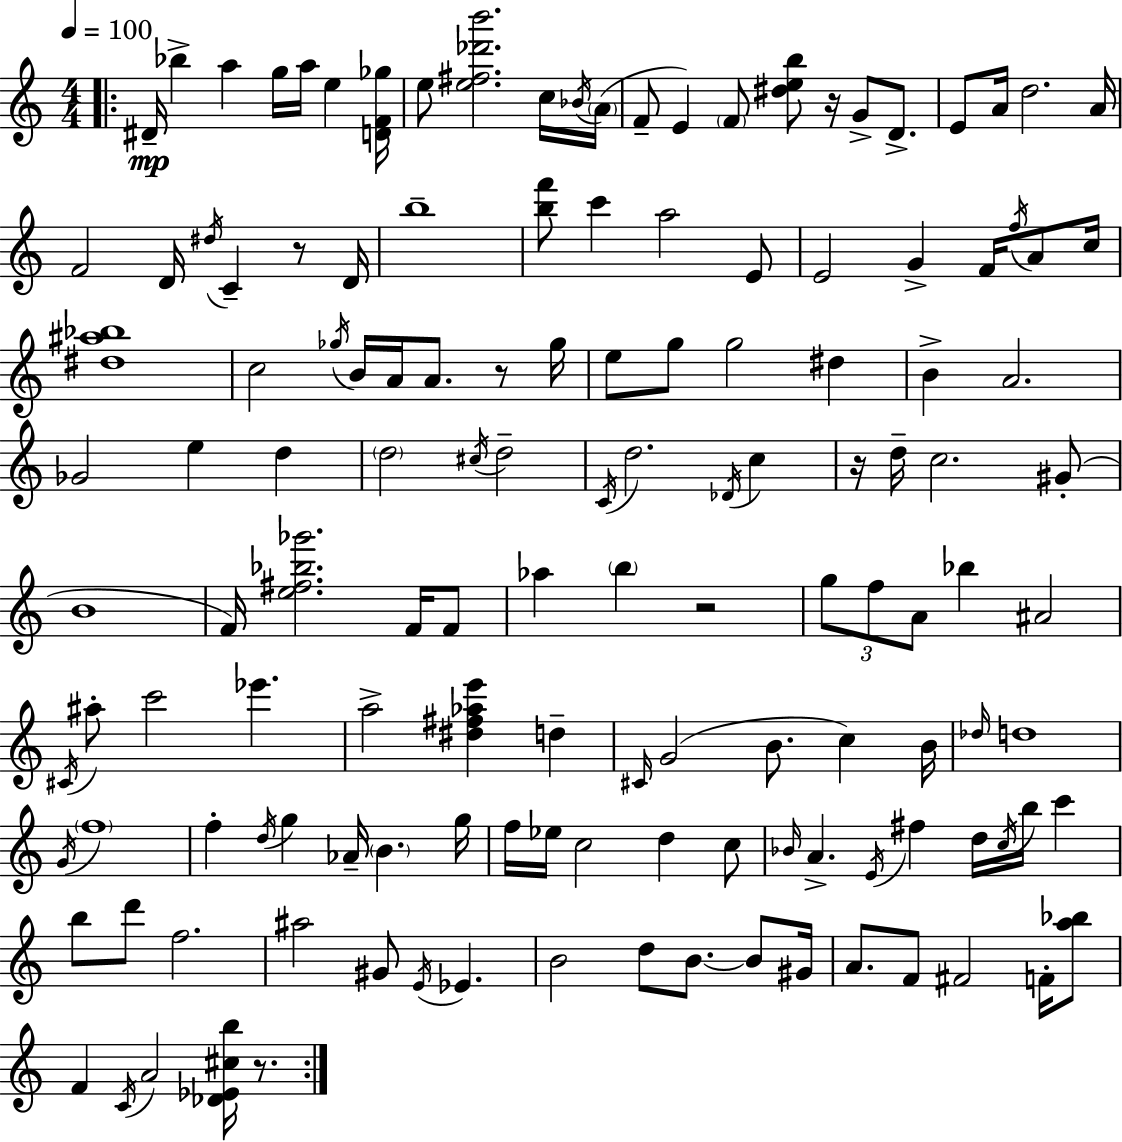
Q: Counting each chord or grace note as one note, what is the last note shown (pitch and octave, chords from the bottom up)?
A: [Db4,Eb4,C#5,B5]